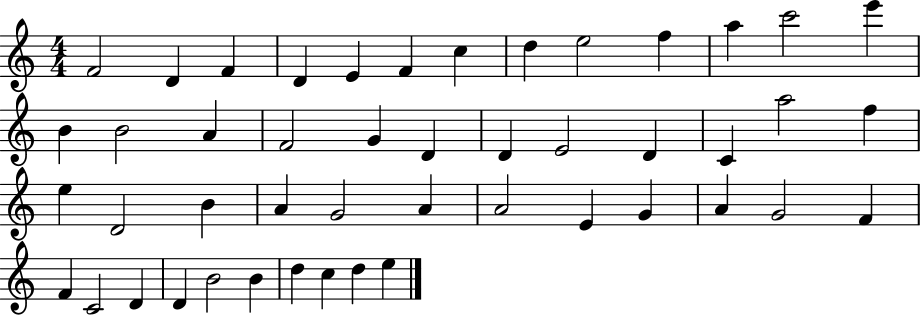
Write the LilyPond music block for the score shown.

{
  \clef treble
  \numericTimeSignature
  \time 4/4
  \key c \major
  f'2 d'4 f'4 | d'4 e'4 f'4 c''4 | d''4 e''2 f''4 | a''4 c'''2 e'''4 | \break b'4 b'2 a'4 | f'2 g'4 d'4 | d'4 e'2 d'4 | c'4 a''2 f''4 | \break e''4 d'2 b'4 | a'4 g'2 a'4 | a'2 e'4 g'4 | a'4 g'2 f'4 | \break f'4 c'2 d'4 | d'4 b'2 b'4 | d''4 c''4 d''4 e''4 | \bar "|."
}